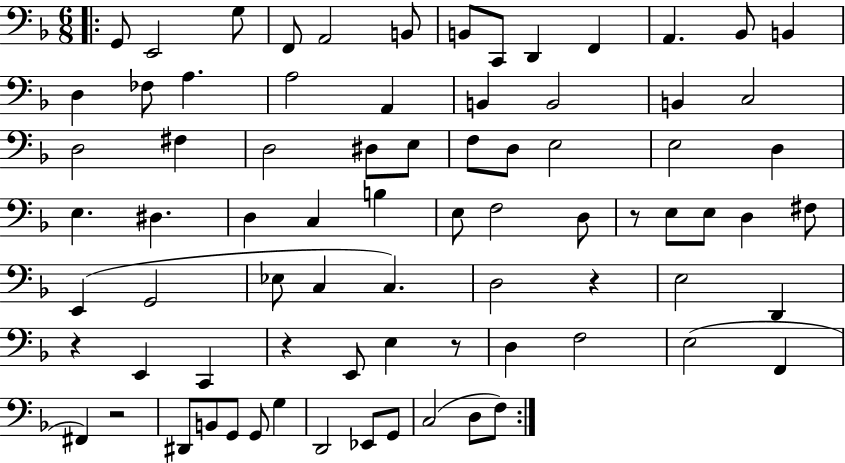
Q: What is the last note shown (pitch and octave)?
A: F3